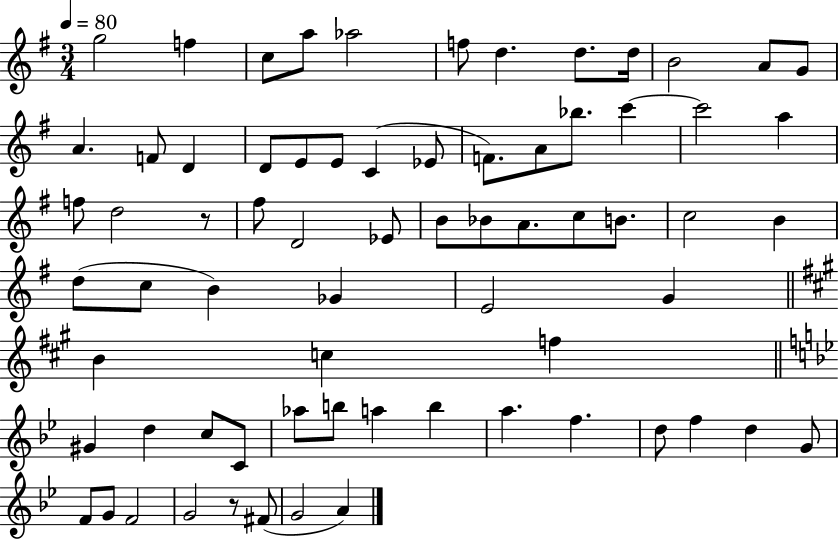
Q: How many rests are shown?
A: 2